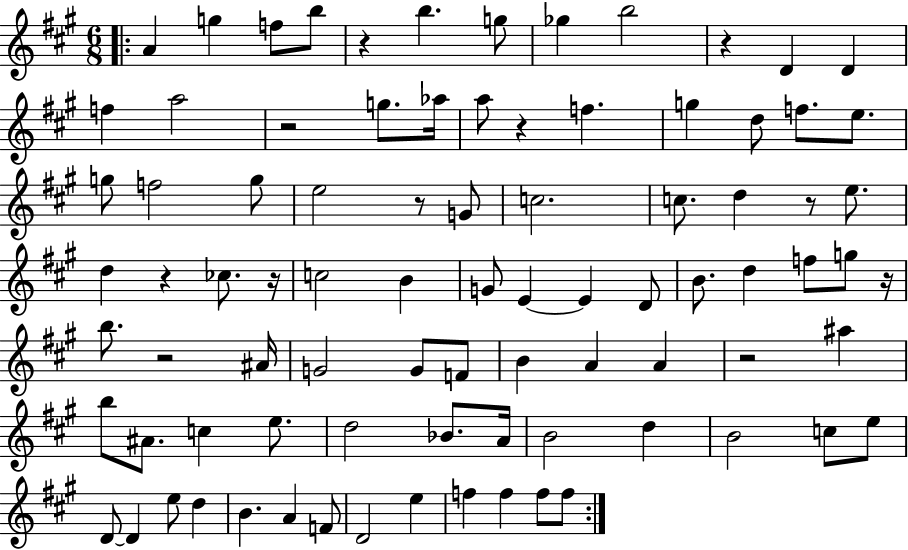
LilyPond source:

{
  \clef treble
  \numericTimeSignature
  \time 6/8
  \key a \major
  \repeat volta 2 { \bar ".|:" a'4 g''4 f''8 b''8 | r4 b''4. g''8 | ges''4 b''2 | r4 d'4 d'4 | \break f''4 a''2 | r2 g''8. aes''16 | a''8 r4 f''4. | g''4 d''8 f''8. e''8. | \break g''8 f''2 g''8 | e''2 r8 g'8 | c''2. | c''8. d''4 r8 e''8. | \break d''4 r4 ces''8. r16 | c''2 b'4 | g'8 e'4~ e'4 d'8 | b'8. d''4 f''8 g''8 r16 | \break b''8. r2 ais'16 | g'2 g'8 f'8 | b'4 a'4 a'4 | r2 ais''4 | \break b''8 ais'8. c''4 e''8. | d''2 bes'8. a'16 | b'2 d''4 | b'2 c''8 e''8 | \break d'8~ d'4 e''8 d''4 | b'4. a'4 f'8 | d'2 e''4 | f''4 f''4 f''8 f''8 | \break }
}